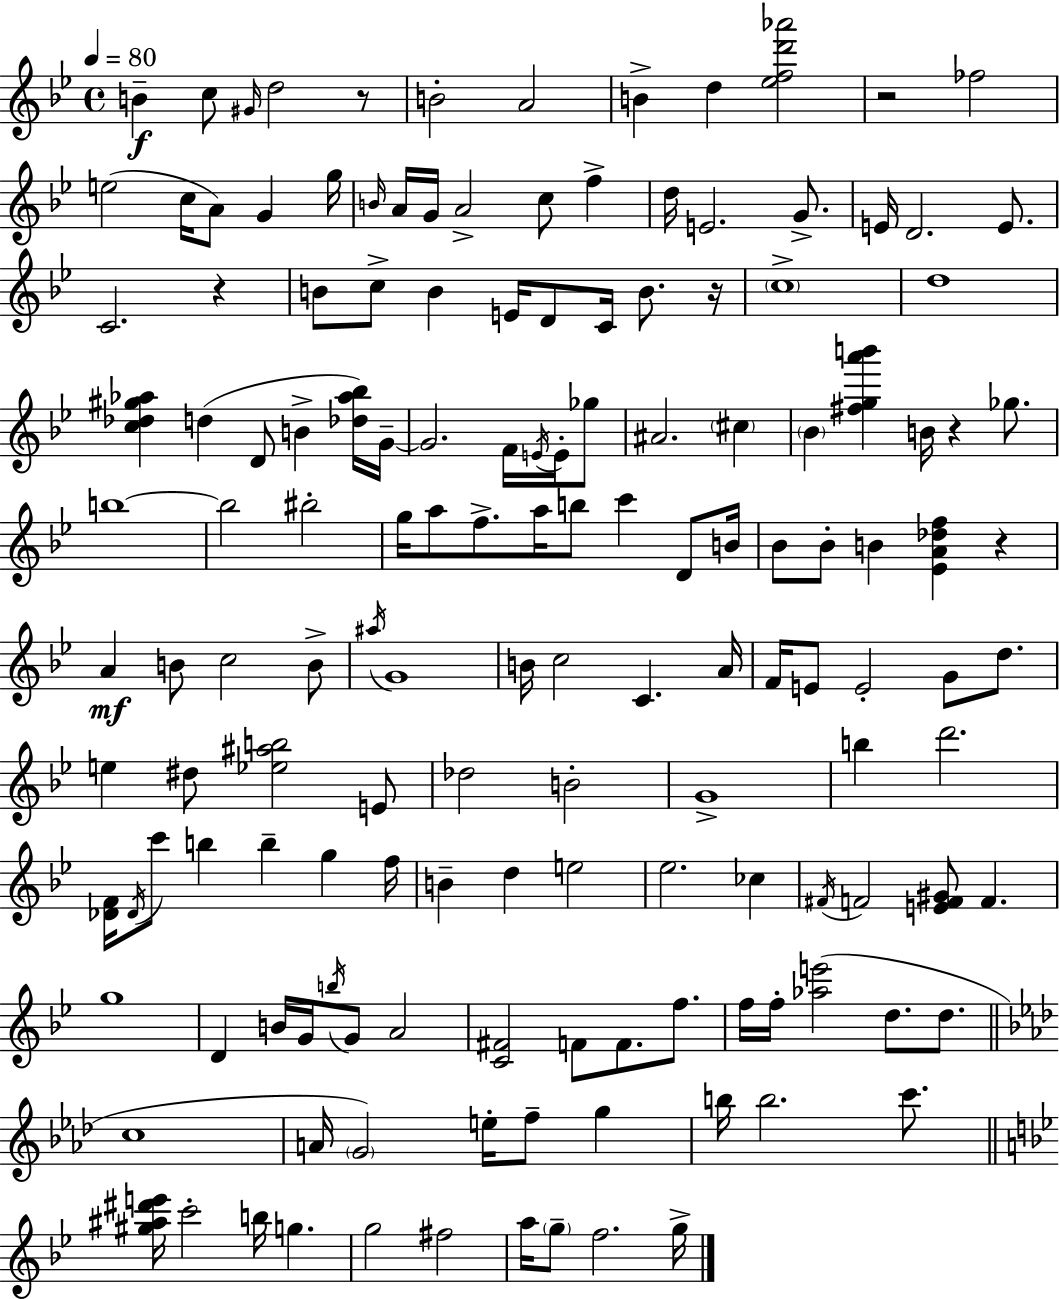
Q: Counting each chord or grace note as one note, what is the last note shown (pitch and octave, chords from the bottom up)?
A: G5